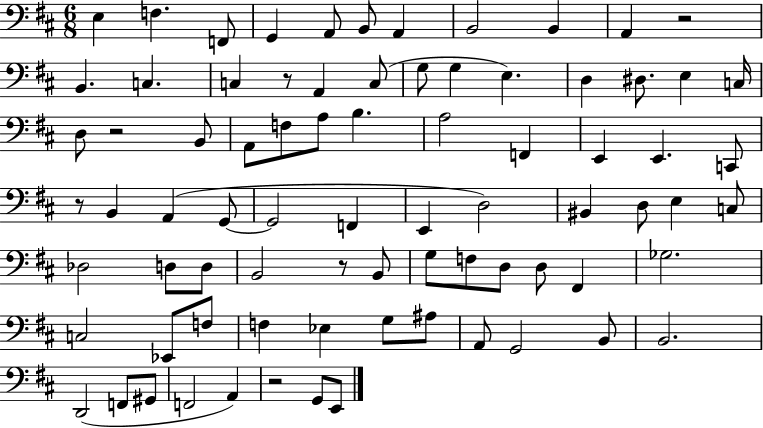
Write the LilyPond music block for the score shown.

{
  \clef bass
  \numericTimeSignature
  \time 6/8
  \key d \major
  e4 f4. f,8 | g,4 a,8 b,8 a,4 | b,2 b,4 | a,4 r2 | \break b,4. c4. | c4 r8 a,4 c8( | g8 g4 e4.) | d4 dis8. e4 c16 | \break d8 r2 b,8 | a,8 f8 a8 b4. | a2 f,4 | e,4 e,4. c,8 | \break r8 b,4 a,4( g,8~ | g,2 f,4 | e,4 d2) | bis,4 d8 e4 c8 | \break des2 d8 d8 | b,2 r8 b,8 | g8 f8 d8 d8 fis,4 | ges2. | \break c2 ees,8 f8 | f4 ees4 g8 ais8 | a,8 g,2 b,8 | b,2. | \break d,2( f,8 gis,8 | f,2 a,4) | r2 g,8 e,8 | \bar "|."
}